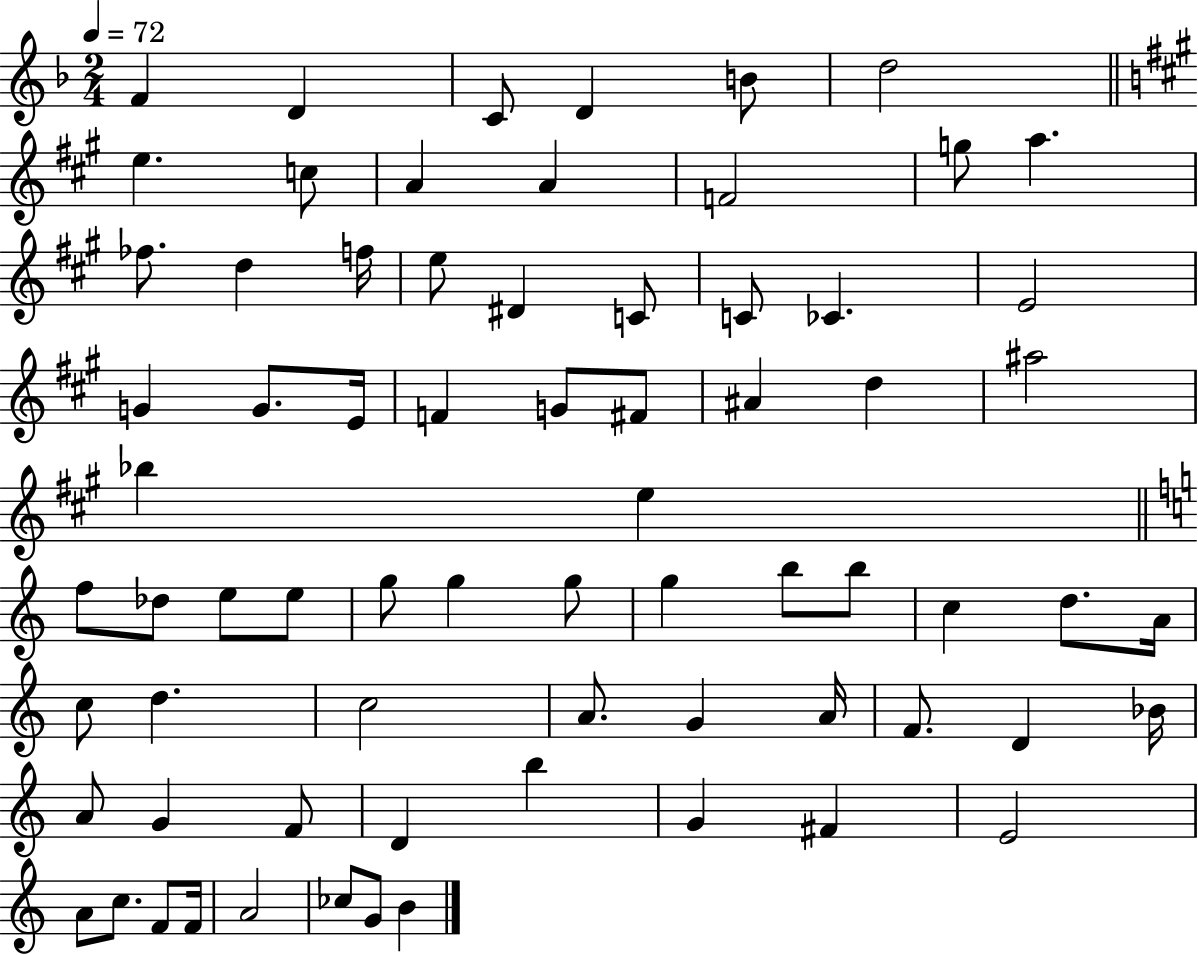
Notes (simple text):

F4/q D4/q C4/e D4/q B4/e D5/h E5/q. C5/e A4/q A4/q F4/h G5/e A5/q. Fb5/e. D5/q F5/s E5/e D#4/q C4/e C4/e Cb4/q. E4/h G4/q G4/e. E4/s F4/q G4/e F#4/e A#4/q D5/q A#5/h Bb5/q E5/q F5/e Db5/e E5/e E5/e G5/e G5/q G5/e G5/q B5/e B5/e C5/q D5/e. A4/s C5/e D5/q. C5/h A4/e. G4/q A4/s F4/e. D4/q Bb4/s A4/e G4/q F4/e D4/q B5/q G4/q F#4/q E4/h A4/e C5/e. F4/e F4/s A4/h Cb5/e G4/e B4/q